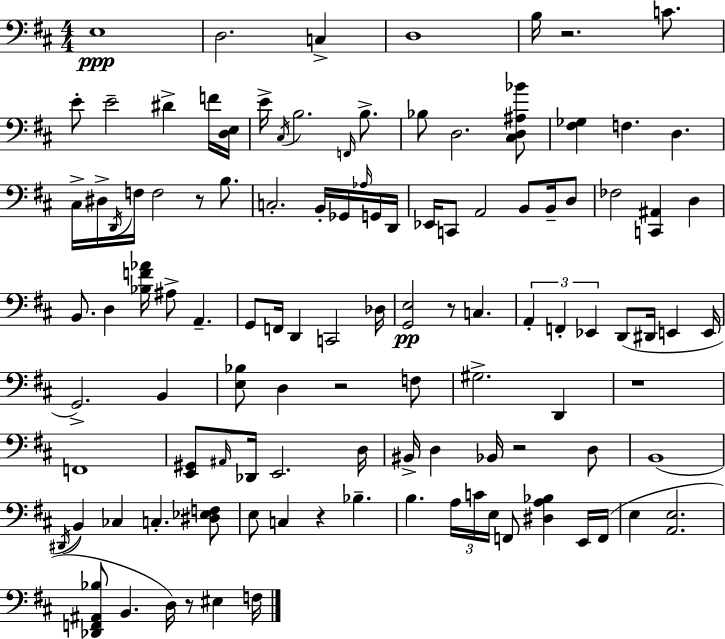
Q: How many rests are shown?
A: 8